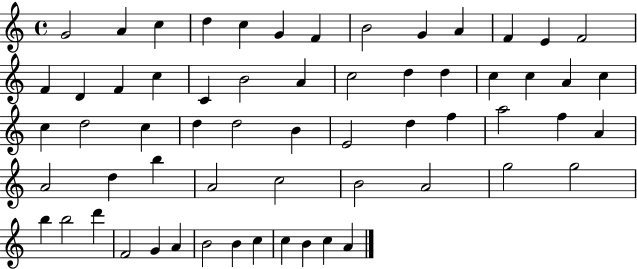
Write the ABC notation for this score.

X:1
T:
M:C
L:1/8
K:C
G4 A2 c2 | d2 c2 G2 F2 | B4 G2 A2 | F2 E2 F4 |
F2 D2 F2 c2 | C2 B4 A2 | c4 d2 d2 | c2 c2 A2 c2 |
c2 d4 c2 | d2 d4 B2 | E4 d2 f2 | a4 f2 A2 |
A4 d2 b2 | A4 c4 | B4 A4 | g4 g4 |
b2 b4 d'2 | F4 G2 A2 | B4 B2 c2 | c2 B2 c2 A2 |]